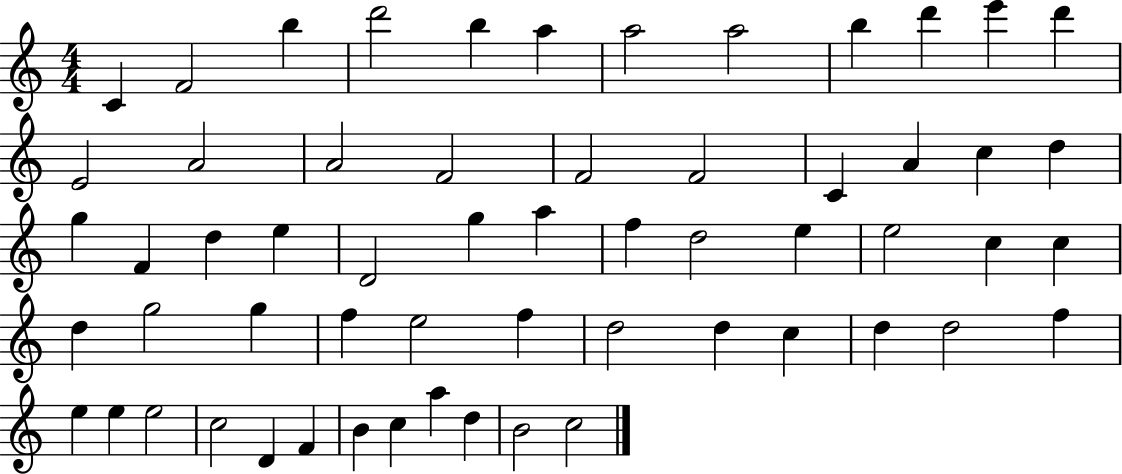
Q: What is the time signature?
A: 4/4